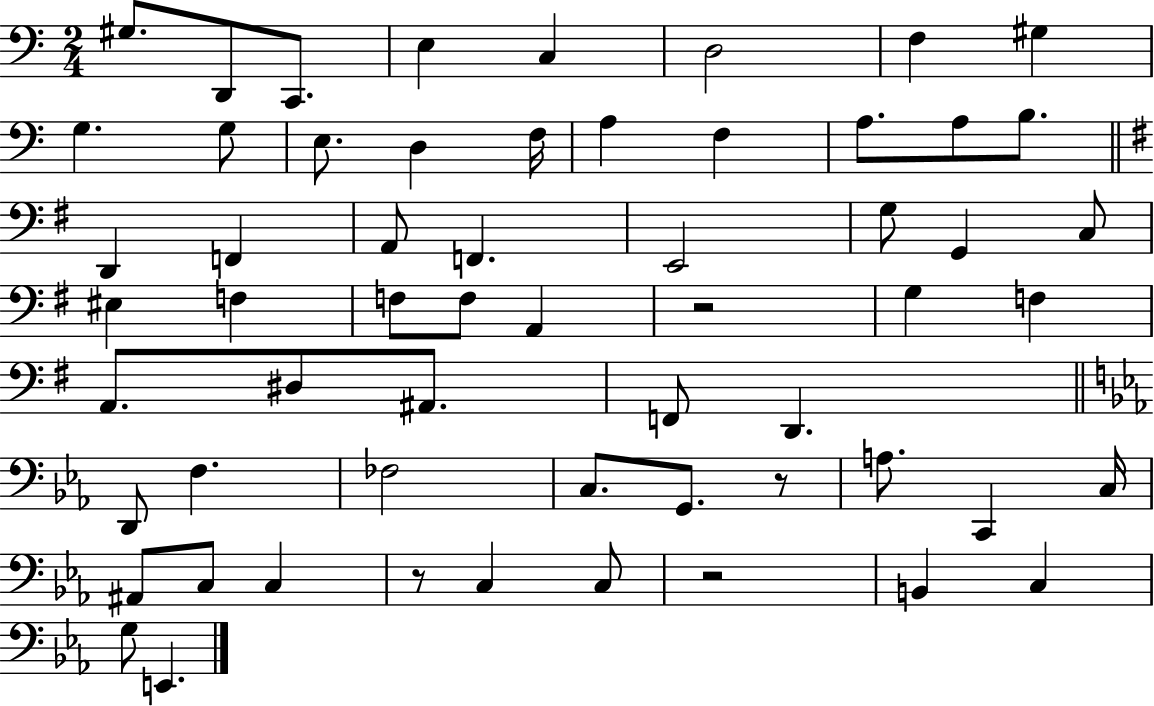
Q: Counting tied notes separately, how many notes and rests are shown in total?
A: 59